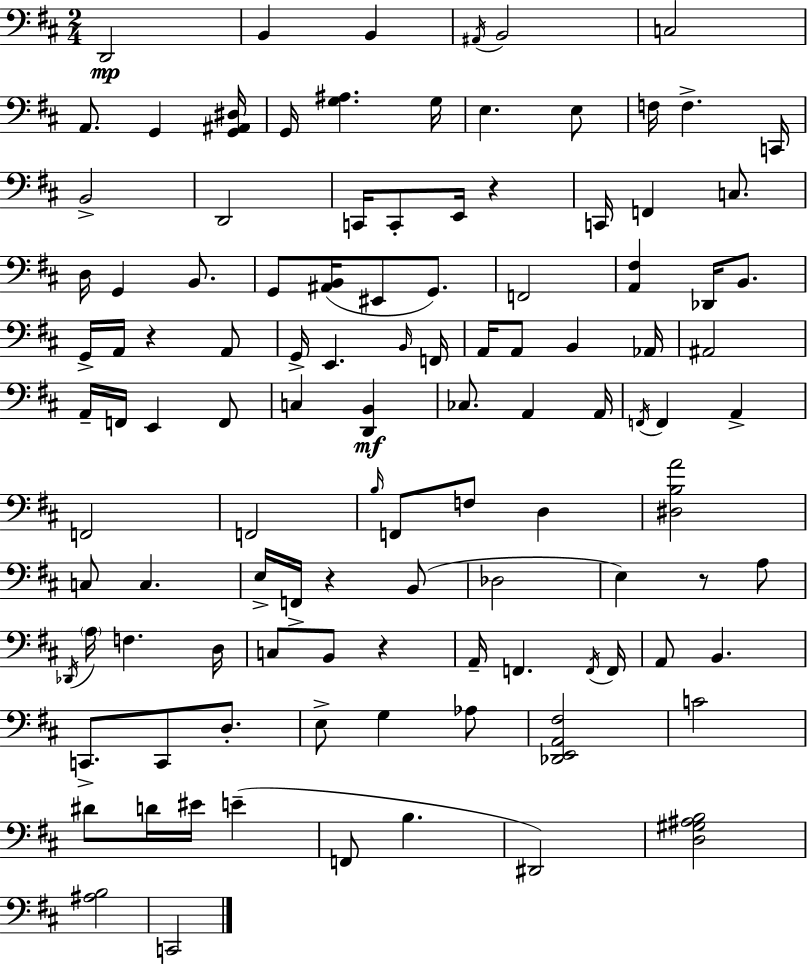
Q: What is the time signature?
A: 2/4